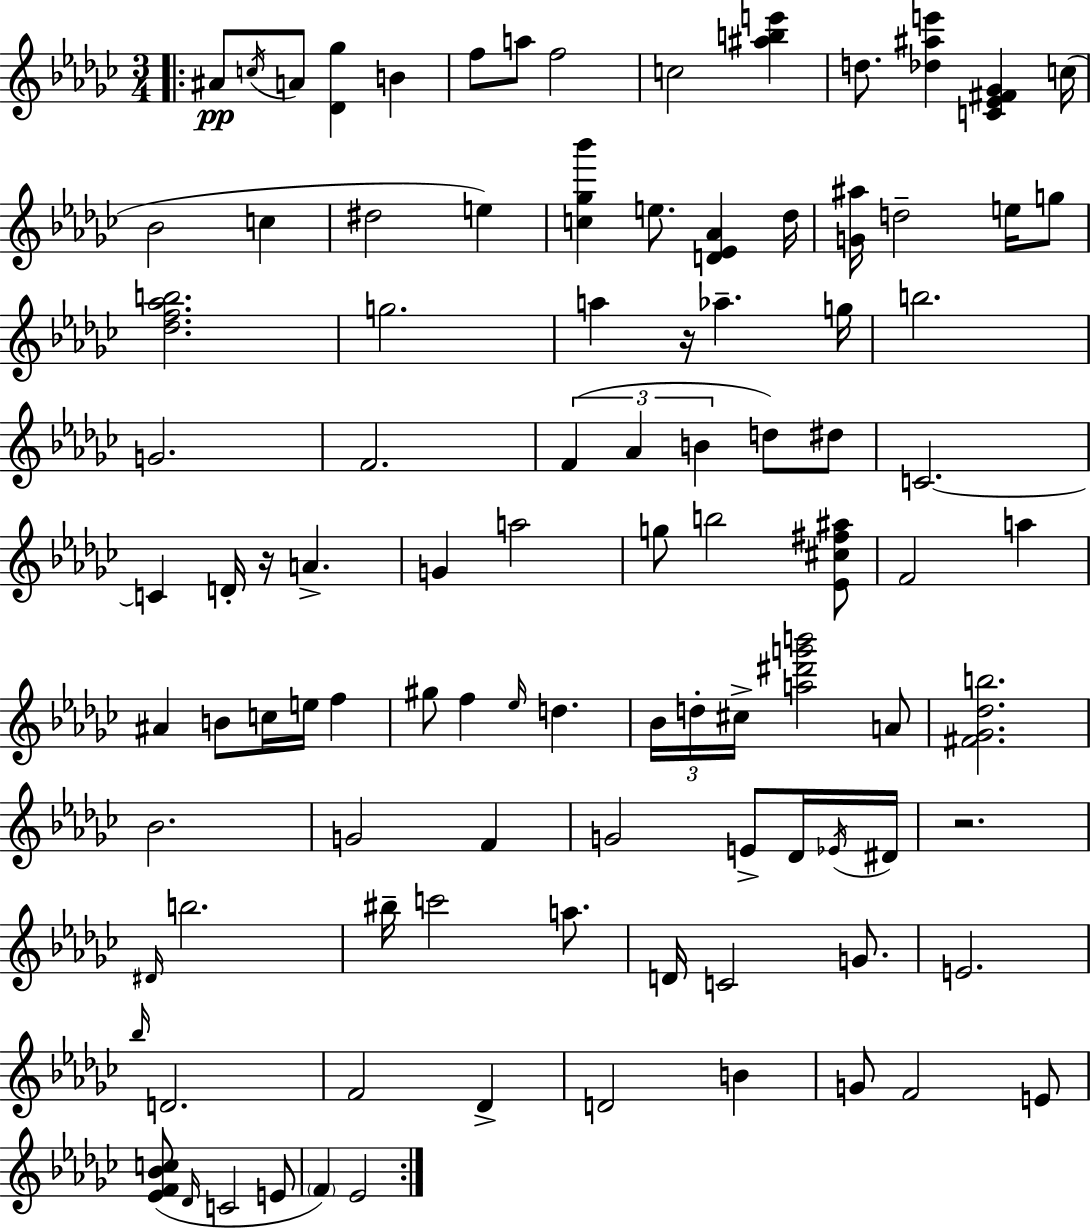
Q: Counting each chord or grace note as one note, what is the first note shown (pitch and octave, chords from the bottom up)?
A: A#4